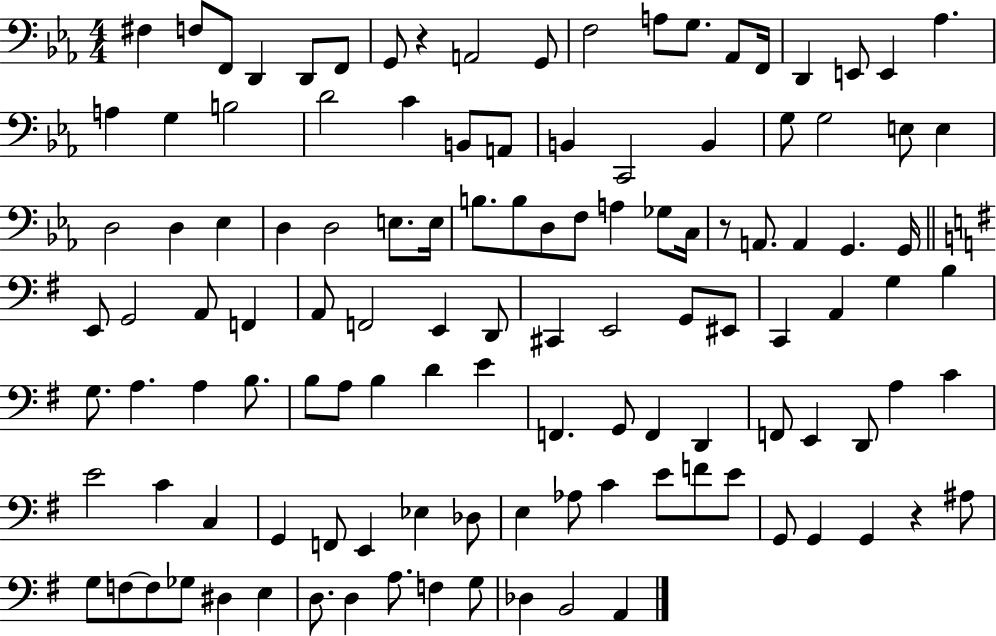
{
  \clef bass
  \numericTimeSignature
  \time 4/4
  \key ees \major
  fis4 f8 f,8 d,4 d,8 f,8 | g,8 r4 a,2 g,8 | f2 a8 g8. aes,8 f,16 | d,4 e,8 e,4 aes4. | \break a4 g4 b2 | d'2 c'4 b,8 a,8 | b,4 c,2 b,4 | g8 g2 e8 e4 | \break d2 d4 ees4 | d4 d2 e8. e16 | b8. b8 d8 f8 a4 ges8 c16 | r8 a,8. a,4 g,4. g,16 | \break \bar "||" \break \key e \minor e,8 g,2 a,8 f,4 | a,8 f,2 e,4 d,8 | cis,4 e,2 g,8 eis,8 | c,4 a,4 g4 b4 | \break g8. a4. a4 b8. | b8 a8 b4 d'4 e'4 | f,4. g,8 f,4 d,4 | f,8 e,4 d,8 a4 c'4 | \break e'2 c'4 c4 | g,4 f,8 e,4 ees4 des8 | e4 aes8 c'4 e'8 f'8 e'8 | g,8 g,4 g,4 r4 ais8 | \break g8 f8~ f8 ges8 dis4 e4 | d8. d4 a8. f4 g8 | des4 b,2 a,4 | \bar "|."
}